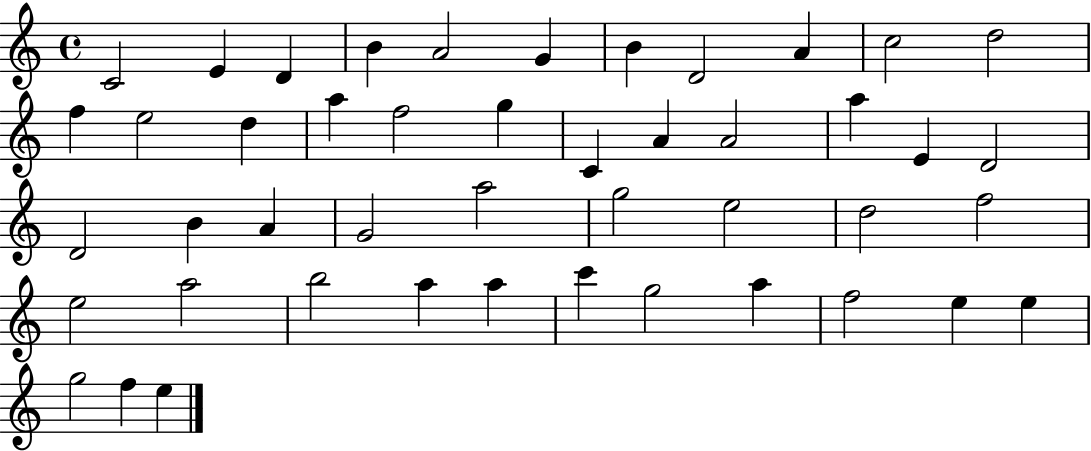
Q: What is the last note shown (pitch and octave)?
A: E5